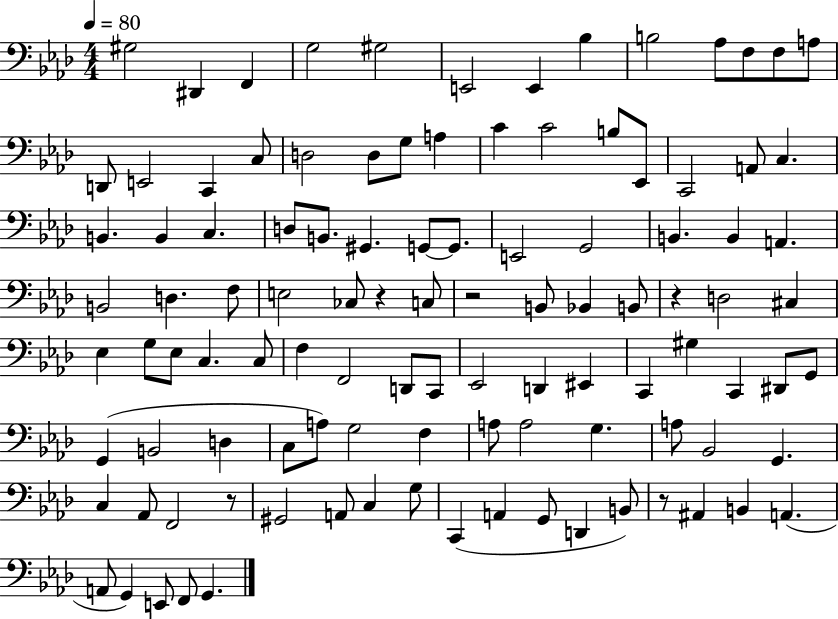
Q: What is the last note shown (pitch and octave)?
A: G2